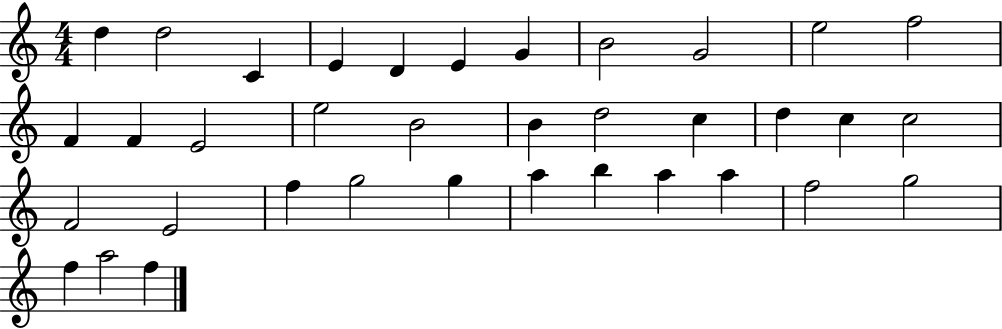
D5/q D5/h C4/q E4/q D4/q E4/q G4/q B4/h G4/h E5/h F5/h F4/q F4/q E4/h E5/h B4/h B4/q D5/h C5/q D5/q C5/q C5/h F4/h E4/h F5/q G5/h G5/q A5/q B5/q A5/q A5/q F5/h G5/h F5/q A5/h F5/q